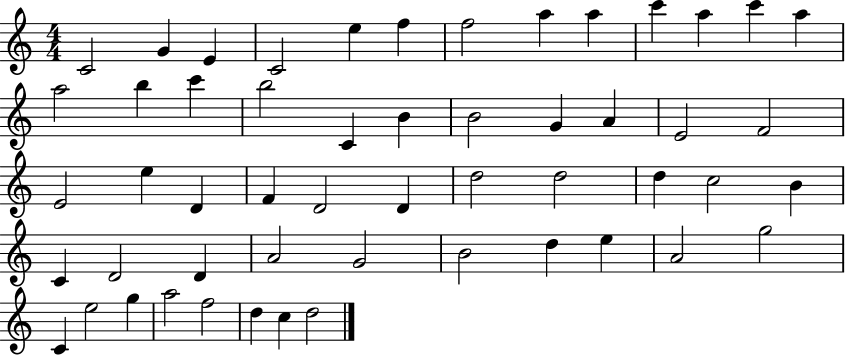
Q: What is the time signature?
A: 4/4